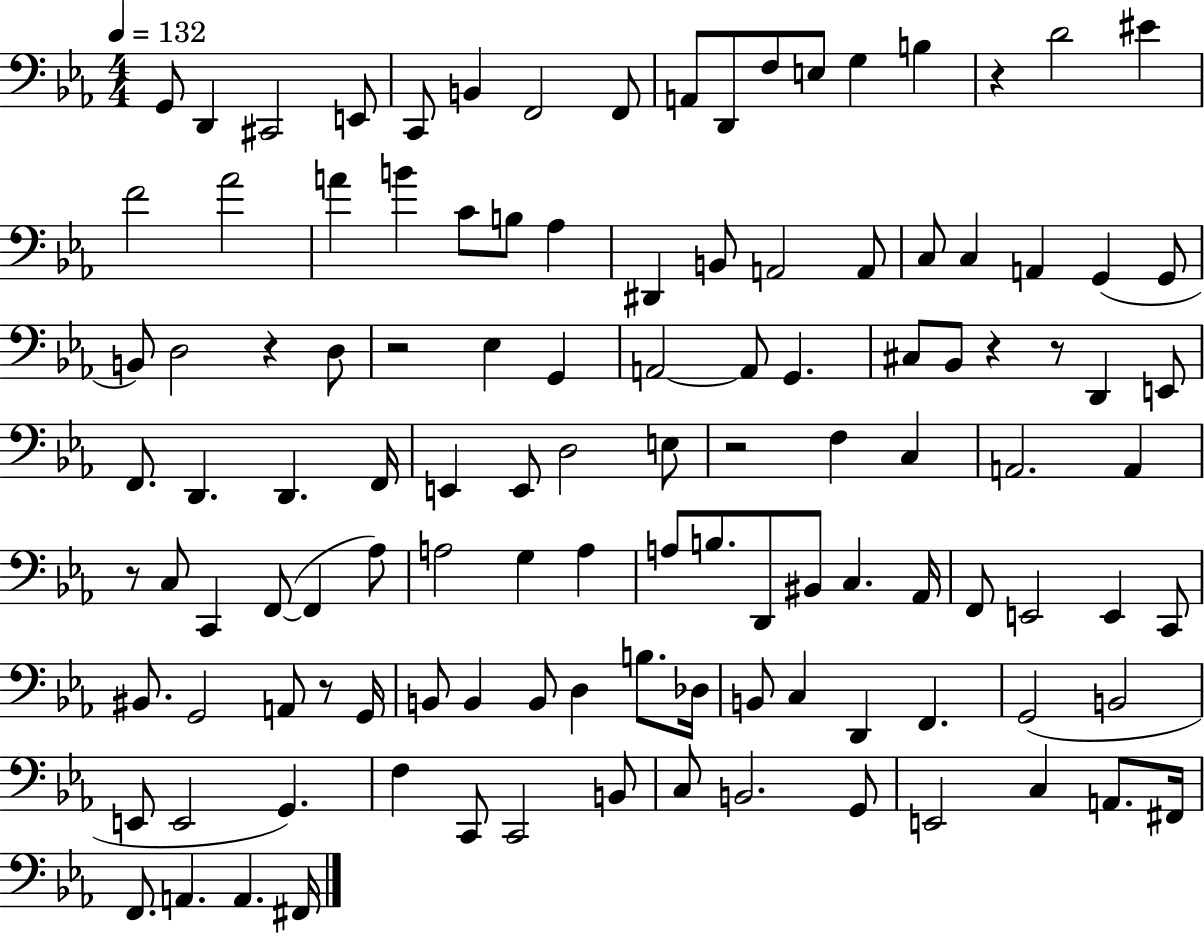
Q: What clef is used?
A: bass